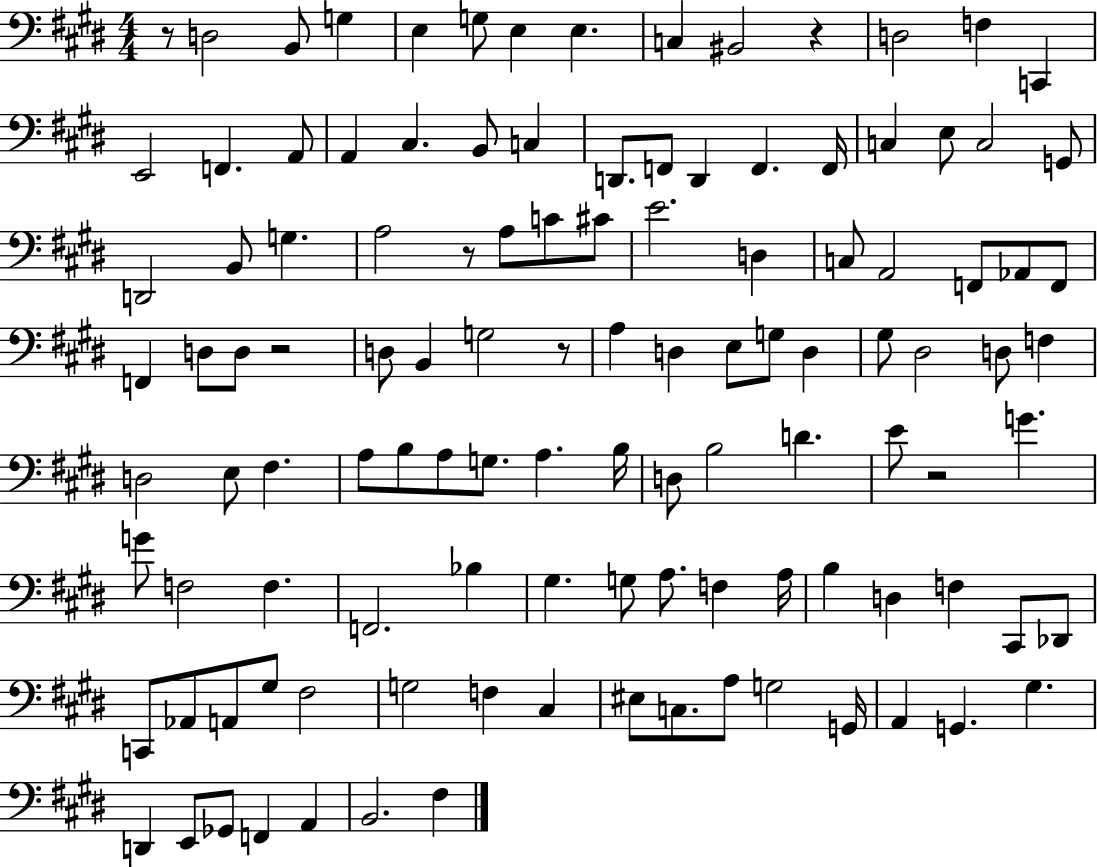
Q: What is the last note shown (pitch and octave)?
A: F#3